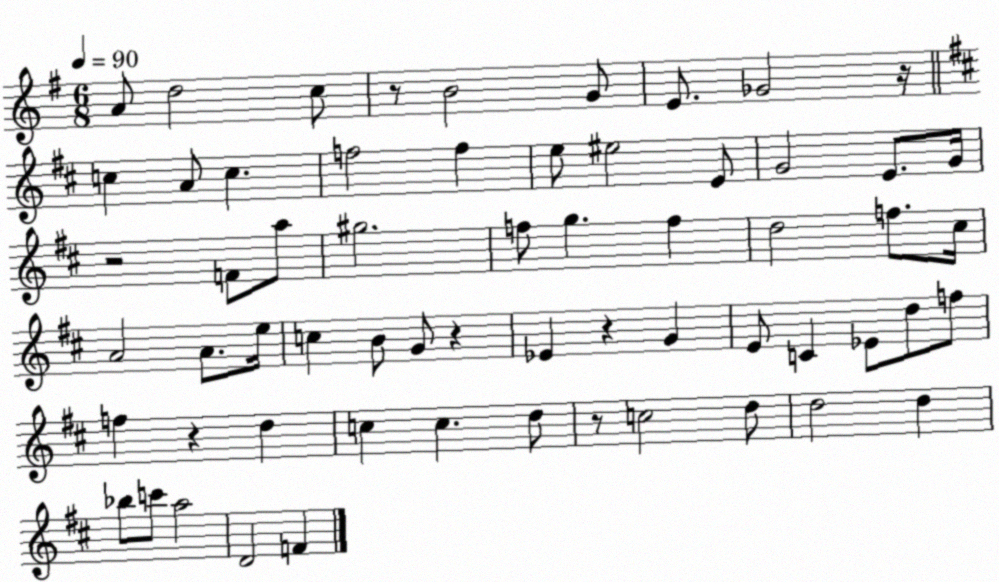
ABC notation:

X:1
T:
M:6/8
L:1/8
Q:1/4=90
K:G
A d4 c | z B4 G | E3/2 _G4 z/2 ||
K:D
=c2 A =c3 | =f4 =f2 | e ^e4 =E | G4 E3/2 G/2 |
z4 =F a | ^g6 | =f g3 =f2 | d4 =f3/2 c/2 |
A4 A3/2 e/2 | =c2 B G z2 | _E2 z2 G2 | E =C2 _E d =f |
=f2 z2 d2 | =c2 =c3 d | z =c4 d | d4 d2 |
_b =c' a4 | D4 =F2 |]